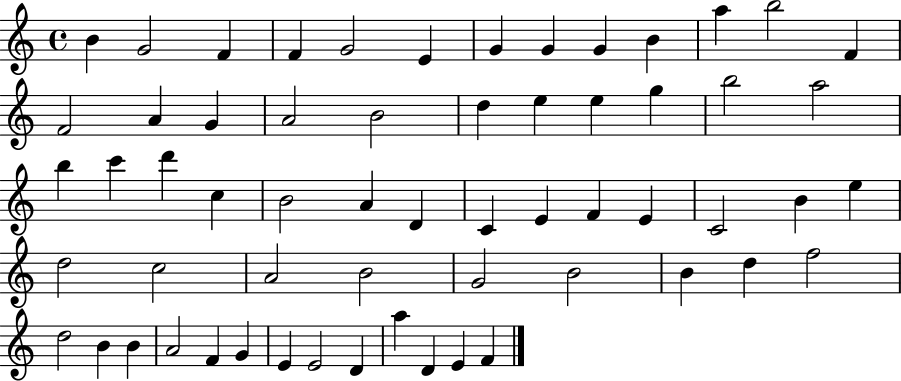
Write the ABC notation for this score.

X:1
T:
M:C
L:1/8
K:C
B2 G4 F2 | F2 G4 E2 | G2 G2 G2 B2 | a2 b4 F2 |
F4 A2 G2 | A4 B4 | d2 e2 e2 g2 | b4 a4 |
b2 c'2 d'2 c2 | B4 A2 D2 | C2 E2 F2 E2 | C4 B2 e2 |
d4 c4 | A4 B4 | G4 B4 | B2 d2 f4 |
d4 B2 B2 | A4 F2 G2 | E2 E4 D2 | a2 D2 E2 F2 |]